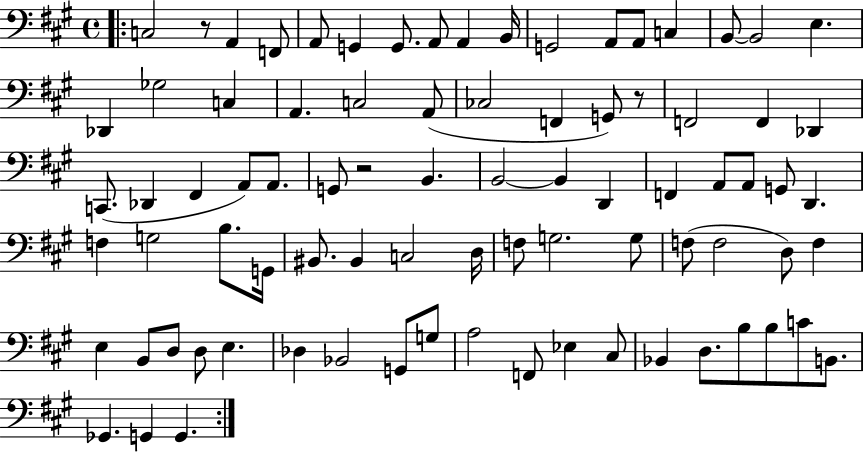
X:1
T:
M:C
L:1/8
K:A clef=bass
|: =C,4 z A,,2 =F,, | A,, =G,,2 =G,,3/2 A,, A,,2 B,,/2 | =G,,4 A,, A,, =C,2 | B,,- B,,4 E,3 |
_D,,2 _G,4 =C,2 | A,,3 =C,4 (A,, | _C,4 =F,,2 =G,,) z | =F,,4 =F,,2 _D,,2 |
(=C,,3/2 _D,,2 F,,2 A,,) A,,3/2 | =G,, z4 B,,3 | B,,4- B,,2 D,,2 | =F,,2 A,, A,, =G,, D,,3 |
=F,2 =G,4 B,3/2 =G,,/2 | ^B,,3/2 ^B,,2 =C,4 D,/2 | =F, =G,6 =G, | (=F, =F,4 D,) =F,2 |
E,2 B,, D, D, E,3 | _D,2 _B,,4 =G,, =G, | A,4 =F,, _E,2 C, | _B,,2 D,3/2 =B, =B, =C =B,,3/2 |
_G,,3 =G,,2 =G,,3 :|